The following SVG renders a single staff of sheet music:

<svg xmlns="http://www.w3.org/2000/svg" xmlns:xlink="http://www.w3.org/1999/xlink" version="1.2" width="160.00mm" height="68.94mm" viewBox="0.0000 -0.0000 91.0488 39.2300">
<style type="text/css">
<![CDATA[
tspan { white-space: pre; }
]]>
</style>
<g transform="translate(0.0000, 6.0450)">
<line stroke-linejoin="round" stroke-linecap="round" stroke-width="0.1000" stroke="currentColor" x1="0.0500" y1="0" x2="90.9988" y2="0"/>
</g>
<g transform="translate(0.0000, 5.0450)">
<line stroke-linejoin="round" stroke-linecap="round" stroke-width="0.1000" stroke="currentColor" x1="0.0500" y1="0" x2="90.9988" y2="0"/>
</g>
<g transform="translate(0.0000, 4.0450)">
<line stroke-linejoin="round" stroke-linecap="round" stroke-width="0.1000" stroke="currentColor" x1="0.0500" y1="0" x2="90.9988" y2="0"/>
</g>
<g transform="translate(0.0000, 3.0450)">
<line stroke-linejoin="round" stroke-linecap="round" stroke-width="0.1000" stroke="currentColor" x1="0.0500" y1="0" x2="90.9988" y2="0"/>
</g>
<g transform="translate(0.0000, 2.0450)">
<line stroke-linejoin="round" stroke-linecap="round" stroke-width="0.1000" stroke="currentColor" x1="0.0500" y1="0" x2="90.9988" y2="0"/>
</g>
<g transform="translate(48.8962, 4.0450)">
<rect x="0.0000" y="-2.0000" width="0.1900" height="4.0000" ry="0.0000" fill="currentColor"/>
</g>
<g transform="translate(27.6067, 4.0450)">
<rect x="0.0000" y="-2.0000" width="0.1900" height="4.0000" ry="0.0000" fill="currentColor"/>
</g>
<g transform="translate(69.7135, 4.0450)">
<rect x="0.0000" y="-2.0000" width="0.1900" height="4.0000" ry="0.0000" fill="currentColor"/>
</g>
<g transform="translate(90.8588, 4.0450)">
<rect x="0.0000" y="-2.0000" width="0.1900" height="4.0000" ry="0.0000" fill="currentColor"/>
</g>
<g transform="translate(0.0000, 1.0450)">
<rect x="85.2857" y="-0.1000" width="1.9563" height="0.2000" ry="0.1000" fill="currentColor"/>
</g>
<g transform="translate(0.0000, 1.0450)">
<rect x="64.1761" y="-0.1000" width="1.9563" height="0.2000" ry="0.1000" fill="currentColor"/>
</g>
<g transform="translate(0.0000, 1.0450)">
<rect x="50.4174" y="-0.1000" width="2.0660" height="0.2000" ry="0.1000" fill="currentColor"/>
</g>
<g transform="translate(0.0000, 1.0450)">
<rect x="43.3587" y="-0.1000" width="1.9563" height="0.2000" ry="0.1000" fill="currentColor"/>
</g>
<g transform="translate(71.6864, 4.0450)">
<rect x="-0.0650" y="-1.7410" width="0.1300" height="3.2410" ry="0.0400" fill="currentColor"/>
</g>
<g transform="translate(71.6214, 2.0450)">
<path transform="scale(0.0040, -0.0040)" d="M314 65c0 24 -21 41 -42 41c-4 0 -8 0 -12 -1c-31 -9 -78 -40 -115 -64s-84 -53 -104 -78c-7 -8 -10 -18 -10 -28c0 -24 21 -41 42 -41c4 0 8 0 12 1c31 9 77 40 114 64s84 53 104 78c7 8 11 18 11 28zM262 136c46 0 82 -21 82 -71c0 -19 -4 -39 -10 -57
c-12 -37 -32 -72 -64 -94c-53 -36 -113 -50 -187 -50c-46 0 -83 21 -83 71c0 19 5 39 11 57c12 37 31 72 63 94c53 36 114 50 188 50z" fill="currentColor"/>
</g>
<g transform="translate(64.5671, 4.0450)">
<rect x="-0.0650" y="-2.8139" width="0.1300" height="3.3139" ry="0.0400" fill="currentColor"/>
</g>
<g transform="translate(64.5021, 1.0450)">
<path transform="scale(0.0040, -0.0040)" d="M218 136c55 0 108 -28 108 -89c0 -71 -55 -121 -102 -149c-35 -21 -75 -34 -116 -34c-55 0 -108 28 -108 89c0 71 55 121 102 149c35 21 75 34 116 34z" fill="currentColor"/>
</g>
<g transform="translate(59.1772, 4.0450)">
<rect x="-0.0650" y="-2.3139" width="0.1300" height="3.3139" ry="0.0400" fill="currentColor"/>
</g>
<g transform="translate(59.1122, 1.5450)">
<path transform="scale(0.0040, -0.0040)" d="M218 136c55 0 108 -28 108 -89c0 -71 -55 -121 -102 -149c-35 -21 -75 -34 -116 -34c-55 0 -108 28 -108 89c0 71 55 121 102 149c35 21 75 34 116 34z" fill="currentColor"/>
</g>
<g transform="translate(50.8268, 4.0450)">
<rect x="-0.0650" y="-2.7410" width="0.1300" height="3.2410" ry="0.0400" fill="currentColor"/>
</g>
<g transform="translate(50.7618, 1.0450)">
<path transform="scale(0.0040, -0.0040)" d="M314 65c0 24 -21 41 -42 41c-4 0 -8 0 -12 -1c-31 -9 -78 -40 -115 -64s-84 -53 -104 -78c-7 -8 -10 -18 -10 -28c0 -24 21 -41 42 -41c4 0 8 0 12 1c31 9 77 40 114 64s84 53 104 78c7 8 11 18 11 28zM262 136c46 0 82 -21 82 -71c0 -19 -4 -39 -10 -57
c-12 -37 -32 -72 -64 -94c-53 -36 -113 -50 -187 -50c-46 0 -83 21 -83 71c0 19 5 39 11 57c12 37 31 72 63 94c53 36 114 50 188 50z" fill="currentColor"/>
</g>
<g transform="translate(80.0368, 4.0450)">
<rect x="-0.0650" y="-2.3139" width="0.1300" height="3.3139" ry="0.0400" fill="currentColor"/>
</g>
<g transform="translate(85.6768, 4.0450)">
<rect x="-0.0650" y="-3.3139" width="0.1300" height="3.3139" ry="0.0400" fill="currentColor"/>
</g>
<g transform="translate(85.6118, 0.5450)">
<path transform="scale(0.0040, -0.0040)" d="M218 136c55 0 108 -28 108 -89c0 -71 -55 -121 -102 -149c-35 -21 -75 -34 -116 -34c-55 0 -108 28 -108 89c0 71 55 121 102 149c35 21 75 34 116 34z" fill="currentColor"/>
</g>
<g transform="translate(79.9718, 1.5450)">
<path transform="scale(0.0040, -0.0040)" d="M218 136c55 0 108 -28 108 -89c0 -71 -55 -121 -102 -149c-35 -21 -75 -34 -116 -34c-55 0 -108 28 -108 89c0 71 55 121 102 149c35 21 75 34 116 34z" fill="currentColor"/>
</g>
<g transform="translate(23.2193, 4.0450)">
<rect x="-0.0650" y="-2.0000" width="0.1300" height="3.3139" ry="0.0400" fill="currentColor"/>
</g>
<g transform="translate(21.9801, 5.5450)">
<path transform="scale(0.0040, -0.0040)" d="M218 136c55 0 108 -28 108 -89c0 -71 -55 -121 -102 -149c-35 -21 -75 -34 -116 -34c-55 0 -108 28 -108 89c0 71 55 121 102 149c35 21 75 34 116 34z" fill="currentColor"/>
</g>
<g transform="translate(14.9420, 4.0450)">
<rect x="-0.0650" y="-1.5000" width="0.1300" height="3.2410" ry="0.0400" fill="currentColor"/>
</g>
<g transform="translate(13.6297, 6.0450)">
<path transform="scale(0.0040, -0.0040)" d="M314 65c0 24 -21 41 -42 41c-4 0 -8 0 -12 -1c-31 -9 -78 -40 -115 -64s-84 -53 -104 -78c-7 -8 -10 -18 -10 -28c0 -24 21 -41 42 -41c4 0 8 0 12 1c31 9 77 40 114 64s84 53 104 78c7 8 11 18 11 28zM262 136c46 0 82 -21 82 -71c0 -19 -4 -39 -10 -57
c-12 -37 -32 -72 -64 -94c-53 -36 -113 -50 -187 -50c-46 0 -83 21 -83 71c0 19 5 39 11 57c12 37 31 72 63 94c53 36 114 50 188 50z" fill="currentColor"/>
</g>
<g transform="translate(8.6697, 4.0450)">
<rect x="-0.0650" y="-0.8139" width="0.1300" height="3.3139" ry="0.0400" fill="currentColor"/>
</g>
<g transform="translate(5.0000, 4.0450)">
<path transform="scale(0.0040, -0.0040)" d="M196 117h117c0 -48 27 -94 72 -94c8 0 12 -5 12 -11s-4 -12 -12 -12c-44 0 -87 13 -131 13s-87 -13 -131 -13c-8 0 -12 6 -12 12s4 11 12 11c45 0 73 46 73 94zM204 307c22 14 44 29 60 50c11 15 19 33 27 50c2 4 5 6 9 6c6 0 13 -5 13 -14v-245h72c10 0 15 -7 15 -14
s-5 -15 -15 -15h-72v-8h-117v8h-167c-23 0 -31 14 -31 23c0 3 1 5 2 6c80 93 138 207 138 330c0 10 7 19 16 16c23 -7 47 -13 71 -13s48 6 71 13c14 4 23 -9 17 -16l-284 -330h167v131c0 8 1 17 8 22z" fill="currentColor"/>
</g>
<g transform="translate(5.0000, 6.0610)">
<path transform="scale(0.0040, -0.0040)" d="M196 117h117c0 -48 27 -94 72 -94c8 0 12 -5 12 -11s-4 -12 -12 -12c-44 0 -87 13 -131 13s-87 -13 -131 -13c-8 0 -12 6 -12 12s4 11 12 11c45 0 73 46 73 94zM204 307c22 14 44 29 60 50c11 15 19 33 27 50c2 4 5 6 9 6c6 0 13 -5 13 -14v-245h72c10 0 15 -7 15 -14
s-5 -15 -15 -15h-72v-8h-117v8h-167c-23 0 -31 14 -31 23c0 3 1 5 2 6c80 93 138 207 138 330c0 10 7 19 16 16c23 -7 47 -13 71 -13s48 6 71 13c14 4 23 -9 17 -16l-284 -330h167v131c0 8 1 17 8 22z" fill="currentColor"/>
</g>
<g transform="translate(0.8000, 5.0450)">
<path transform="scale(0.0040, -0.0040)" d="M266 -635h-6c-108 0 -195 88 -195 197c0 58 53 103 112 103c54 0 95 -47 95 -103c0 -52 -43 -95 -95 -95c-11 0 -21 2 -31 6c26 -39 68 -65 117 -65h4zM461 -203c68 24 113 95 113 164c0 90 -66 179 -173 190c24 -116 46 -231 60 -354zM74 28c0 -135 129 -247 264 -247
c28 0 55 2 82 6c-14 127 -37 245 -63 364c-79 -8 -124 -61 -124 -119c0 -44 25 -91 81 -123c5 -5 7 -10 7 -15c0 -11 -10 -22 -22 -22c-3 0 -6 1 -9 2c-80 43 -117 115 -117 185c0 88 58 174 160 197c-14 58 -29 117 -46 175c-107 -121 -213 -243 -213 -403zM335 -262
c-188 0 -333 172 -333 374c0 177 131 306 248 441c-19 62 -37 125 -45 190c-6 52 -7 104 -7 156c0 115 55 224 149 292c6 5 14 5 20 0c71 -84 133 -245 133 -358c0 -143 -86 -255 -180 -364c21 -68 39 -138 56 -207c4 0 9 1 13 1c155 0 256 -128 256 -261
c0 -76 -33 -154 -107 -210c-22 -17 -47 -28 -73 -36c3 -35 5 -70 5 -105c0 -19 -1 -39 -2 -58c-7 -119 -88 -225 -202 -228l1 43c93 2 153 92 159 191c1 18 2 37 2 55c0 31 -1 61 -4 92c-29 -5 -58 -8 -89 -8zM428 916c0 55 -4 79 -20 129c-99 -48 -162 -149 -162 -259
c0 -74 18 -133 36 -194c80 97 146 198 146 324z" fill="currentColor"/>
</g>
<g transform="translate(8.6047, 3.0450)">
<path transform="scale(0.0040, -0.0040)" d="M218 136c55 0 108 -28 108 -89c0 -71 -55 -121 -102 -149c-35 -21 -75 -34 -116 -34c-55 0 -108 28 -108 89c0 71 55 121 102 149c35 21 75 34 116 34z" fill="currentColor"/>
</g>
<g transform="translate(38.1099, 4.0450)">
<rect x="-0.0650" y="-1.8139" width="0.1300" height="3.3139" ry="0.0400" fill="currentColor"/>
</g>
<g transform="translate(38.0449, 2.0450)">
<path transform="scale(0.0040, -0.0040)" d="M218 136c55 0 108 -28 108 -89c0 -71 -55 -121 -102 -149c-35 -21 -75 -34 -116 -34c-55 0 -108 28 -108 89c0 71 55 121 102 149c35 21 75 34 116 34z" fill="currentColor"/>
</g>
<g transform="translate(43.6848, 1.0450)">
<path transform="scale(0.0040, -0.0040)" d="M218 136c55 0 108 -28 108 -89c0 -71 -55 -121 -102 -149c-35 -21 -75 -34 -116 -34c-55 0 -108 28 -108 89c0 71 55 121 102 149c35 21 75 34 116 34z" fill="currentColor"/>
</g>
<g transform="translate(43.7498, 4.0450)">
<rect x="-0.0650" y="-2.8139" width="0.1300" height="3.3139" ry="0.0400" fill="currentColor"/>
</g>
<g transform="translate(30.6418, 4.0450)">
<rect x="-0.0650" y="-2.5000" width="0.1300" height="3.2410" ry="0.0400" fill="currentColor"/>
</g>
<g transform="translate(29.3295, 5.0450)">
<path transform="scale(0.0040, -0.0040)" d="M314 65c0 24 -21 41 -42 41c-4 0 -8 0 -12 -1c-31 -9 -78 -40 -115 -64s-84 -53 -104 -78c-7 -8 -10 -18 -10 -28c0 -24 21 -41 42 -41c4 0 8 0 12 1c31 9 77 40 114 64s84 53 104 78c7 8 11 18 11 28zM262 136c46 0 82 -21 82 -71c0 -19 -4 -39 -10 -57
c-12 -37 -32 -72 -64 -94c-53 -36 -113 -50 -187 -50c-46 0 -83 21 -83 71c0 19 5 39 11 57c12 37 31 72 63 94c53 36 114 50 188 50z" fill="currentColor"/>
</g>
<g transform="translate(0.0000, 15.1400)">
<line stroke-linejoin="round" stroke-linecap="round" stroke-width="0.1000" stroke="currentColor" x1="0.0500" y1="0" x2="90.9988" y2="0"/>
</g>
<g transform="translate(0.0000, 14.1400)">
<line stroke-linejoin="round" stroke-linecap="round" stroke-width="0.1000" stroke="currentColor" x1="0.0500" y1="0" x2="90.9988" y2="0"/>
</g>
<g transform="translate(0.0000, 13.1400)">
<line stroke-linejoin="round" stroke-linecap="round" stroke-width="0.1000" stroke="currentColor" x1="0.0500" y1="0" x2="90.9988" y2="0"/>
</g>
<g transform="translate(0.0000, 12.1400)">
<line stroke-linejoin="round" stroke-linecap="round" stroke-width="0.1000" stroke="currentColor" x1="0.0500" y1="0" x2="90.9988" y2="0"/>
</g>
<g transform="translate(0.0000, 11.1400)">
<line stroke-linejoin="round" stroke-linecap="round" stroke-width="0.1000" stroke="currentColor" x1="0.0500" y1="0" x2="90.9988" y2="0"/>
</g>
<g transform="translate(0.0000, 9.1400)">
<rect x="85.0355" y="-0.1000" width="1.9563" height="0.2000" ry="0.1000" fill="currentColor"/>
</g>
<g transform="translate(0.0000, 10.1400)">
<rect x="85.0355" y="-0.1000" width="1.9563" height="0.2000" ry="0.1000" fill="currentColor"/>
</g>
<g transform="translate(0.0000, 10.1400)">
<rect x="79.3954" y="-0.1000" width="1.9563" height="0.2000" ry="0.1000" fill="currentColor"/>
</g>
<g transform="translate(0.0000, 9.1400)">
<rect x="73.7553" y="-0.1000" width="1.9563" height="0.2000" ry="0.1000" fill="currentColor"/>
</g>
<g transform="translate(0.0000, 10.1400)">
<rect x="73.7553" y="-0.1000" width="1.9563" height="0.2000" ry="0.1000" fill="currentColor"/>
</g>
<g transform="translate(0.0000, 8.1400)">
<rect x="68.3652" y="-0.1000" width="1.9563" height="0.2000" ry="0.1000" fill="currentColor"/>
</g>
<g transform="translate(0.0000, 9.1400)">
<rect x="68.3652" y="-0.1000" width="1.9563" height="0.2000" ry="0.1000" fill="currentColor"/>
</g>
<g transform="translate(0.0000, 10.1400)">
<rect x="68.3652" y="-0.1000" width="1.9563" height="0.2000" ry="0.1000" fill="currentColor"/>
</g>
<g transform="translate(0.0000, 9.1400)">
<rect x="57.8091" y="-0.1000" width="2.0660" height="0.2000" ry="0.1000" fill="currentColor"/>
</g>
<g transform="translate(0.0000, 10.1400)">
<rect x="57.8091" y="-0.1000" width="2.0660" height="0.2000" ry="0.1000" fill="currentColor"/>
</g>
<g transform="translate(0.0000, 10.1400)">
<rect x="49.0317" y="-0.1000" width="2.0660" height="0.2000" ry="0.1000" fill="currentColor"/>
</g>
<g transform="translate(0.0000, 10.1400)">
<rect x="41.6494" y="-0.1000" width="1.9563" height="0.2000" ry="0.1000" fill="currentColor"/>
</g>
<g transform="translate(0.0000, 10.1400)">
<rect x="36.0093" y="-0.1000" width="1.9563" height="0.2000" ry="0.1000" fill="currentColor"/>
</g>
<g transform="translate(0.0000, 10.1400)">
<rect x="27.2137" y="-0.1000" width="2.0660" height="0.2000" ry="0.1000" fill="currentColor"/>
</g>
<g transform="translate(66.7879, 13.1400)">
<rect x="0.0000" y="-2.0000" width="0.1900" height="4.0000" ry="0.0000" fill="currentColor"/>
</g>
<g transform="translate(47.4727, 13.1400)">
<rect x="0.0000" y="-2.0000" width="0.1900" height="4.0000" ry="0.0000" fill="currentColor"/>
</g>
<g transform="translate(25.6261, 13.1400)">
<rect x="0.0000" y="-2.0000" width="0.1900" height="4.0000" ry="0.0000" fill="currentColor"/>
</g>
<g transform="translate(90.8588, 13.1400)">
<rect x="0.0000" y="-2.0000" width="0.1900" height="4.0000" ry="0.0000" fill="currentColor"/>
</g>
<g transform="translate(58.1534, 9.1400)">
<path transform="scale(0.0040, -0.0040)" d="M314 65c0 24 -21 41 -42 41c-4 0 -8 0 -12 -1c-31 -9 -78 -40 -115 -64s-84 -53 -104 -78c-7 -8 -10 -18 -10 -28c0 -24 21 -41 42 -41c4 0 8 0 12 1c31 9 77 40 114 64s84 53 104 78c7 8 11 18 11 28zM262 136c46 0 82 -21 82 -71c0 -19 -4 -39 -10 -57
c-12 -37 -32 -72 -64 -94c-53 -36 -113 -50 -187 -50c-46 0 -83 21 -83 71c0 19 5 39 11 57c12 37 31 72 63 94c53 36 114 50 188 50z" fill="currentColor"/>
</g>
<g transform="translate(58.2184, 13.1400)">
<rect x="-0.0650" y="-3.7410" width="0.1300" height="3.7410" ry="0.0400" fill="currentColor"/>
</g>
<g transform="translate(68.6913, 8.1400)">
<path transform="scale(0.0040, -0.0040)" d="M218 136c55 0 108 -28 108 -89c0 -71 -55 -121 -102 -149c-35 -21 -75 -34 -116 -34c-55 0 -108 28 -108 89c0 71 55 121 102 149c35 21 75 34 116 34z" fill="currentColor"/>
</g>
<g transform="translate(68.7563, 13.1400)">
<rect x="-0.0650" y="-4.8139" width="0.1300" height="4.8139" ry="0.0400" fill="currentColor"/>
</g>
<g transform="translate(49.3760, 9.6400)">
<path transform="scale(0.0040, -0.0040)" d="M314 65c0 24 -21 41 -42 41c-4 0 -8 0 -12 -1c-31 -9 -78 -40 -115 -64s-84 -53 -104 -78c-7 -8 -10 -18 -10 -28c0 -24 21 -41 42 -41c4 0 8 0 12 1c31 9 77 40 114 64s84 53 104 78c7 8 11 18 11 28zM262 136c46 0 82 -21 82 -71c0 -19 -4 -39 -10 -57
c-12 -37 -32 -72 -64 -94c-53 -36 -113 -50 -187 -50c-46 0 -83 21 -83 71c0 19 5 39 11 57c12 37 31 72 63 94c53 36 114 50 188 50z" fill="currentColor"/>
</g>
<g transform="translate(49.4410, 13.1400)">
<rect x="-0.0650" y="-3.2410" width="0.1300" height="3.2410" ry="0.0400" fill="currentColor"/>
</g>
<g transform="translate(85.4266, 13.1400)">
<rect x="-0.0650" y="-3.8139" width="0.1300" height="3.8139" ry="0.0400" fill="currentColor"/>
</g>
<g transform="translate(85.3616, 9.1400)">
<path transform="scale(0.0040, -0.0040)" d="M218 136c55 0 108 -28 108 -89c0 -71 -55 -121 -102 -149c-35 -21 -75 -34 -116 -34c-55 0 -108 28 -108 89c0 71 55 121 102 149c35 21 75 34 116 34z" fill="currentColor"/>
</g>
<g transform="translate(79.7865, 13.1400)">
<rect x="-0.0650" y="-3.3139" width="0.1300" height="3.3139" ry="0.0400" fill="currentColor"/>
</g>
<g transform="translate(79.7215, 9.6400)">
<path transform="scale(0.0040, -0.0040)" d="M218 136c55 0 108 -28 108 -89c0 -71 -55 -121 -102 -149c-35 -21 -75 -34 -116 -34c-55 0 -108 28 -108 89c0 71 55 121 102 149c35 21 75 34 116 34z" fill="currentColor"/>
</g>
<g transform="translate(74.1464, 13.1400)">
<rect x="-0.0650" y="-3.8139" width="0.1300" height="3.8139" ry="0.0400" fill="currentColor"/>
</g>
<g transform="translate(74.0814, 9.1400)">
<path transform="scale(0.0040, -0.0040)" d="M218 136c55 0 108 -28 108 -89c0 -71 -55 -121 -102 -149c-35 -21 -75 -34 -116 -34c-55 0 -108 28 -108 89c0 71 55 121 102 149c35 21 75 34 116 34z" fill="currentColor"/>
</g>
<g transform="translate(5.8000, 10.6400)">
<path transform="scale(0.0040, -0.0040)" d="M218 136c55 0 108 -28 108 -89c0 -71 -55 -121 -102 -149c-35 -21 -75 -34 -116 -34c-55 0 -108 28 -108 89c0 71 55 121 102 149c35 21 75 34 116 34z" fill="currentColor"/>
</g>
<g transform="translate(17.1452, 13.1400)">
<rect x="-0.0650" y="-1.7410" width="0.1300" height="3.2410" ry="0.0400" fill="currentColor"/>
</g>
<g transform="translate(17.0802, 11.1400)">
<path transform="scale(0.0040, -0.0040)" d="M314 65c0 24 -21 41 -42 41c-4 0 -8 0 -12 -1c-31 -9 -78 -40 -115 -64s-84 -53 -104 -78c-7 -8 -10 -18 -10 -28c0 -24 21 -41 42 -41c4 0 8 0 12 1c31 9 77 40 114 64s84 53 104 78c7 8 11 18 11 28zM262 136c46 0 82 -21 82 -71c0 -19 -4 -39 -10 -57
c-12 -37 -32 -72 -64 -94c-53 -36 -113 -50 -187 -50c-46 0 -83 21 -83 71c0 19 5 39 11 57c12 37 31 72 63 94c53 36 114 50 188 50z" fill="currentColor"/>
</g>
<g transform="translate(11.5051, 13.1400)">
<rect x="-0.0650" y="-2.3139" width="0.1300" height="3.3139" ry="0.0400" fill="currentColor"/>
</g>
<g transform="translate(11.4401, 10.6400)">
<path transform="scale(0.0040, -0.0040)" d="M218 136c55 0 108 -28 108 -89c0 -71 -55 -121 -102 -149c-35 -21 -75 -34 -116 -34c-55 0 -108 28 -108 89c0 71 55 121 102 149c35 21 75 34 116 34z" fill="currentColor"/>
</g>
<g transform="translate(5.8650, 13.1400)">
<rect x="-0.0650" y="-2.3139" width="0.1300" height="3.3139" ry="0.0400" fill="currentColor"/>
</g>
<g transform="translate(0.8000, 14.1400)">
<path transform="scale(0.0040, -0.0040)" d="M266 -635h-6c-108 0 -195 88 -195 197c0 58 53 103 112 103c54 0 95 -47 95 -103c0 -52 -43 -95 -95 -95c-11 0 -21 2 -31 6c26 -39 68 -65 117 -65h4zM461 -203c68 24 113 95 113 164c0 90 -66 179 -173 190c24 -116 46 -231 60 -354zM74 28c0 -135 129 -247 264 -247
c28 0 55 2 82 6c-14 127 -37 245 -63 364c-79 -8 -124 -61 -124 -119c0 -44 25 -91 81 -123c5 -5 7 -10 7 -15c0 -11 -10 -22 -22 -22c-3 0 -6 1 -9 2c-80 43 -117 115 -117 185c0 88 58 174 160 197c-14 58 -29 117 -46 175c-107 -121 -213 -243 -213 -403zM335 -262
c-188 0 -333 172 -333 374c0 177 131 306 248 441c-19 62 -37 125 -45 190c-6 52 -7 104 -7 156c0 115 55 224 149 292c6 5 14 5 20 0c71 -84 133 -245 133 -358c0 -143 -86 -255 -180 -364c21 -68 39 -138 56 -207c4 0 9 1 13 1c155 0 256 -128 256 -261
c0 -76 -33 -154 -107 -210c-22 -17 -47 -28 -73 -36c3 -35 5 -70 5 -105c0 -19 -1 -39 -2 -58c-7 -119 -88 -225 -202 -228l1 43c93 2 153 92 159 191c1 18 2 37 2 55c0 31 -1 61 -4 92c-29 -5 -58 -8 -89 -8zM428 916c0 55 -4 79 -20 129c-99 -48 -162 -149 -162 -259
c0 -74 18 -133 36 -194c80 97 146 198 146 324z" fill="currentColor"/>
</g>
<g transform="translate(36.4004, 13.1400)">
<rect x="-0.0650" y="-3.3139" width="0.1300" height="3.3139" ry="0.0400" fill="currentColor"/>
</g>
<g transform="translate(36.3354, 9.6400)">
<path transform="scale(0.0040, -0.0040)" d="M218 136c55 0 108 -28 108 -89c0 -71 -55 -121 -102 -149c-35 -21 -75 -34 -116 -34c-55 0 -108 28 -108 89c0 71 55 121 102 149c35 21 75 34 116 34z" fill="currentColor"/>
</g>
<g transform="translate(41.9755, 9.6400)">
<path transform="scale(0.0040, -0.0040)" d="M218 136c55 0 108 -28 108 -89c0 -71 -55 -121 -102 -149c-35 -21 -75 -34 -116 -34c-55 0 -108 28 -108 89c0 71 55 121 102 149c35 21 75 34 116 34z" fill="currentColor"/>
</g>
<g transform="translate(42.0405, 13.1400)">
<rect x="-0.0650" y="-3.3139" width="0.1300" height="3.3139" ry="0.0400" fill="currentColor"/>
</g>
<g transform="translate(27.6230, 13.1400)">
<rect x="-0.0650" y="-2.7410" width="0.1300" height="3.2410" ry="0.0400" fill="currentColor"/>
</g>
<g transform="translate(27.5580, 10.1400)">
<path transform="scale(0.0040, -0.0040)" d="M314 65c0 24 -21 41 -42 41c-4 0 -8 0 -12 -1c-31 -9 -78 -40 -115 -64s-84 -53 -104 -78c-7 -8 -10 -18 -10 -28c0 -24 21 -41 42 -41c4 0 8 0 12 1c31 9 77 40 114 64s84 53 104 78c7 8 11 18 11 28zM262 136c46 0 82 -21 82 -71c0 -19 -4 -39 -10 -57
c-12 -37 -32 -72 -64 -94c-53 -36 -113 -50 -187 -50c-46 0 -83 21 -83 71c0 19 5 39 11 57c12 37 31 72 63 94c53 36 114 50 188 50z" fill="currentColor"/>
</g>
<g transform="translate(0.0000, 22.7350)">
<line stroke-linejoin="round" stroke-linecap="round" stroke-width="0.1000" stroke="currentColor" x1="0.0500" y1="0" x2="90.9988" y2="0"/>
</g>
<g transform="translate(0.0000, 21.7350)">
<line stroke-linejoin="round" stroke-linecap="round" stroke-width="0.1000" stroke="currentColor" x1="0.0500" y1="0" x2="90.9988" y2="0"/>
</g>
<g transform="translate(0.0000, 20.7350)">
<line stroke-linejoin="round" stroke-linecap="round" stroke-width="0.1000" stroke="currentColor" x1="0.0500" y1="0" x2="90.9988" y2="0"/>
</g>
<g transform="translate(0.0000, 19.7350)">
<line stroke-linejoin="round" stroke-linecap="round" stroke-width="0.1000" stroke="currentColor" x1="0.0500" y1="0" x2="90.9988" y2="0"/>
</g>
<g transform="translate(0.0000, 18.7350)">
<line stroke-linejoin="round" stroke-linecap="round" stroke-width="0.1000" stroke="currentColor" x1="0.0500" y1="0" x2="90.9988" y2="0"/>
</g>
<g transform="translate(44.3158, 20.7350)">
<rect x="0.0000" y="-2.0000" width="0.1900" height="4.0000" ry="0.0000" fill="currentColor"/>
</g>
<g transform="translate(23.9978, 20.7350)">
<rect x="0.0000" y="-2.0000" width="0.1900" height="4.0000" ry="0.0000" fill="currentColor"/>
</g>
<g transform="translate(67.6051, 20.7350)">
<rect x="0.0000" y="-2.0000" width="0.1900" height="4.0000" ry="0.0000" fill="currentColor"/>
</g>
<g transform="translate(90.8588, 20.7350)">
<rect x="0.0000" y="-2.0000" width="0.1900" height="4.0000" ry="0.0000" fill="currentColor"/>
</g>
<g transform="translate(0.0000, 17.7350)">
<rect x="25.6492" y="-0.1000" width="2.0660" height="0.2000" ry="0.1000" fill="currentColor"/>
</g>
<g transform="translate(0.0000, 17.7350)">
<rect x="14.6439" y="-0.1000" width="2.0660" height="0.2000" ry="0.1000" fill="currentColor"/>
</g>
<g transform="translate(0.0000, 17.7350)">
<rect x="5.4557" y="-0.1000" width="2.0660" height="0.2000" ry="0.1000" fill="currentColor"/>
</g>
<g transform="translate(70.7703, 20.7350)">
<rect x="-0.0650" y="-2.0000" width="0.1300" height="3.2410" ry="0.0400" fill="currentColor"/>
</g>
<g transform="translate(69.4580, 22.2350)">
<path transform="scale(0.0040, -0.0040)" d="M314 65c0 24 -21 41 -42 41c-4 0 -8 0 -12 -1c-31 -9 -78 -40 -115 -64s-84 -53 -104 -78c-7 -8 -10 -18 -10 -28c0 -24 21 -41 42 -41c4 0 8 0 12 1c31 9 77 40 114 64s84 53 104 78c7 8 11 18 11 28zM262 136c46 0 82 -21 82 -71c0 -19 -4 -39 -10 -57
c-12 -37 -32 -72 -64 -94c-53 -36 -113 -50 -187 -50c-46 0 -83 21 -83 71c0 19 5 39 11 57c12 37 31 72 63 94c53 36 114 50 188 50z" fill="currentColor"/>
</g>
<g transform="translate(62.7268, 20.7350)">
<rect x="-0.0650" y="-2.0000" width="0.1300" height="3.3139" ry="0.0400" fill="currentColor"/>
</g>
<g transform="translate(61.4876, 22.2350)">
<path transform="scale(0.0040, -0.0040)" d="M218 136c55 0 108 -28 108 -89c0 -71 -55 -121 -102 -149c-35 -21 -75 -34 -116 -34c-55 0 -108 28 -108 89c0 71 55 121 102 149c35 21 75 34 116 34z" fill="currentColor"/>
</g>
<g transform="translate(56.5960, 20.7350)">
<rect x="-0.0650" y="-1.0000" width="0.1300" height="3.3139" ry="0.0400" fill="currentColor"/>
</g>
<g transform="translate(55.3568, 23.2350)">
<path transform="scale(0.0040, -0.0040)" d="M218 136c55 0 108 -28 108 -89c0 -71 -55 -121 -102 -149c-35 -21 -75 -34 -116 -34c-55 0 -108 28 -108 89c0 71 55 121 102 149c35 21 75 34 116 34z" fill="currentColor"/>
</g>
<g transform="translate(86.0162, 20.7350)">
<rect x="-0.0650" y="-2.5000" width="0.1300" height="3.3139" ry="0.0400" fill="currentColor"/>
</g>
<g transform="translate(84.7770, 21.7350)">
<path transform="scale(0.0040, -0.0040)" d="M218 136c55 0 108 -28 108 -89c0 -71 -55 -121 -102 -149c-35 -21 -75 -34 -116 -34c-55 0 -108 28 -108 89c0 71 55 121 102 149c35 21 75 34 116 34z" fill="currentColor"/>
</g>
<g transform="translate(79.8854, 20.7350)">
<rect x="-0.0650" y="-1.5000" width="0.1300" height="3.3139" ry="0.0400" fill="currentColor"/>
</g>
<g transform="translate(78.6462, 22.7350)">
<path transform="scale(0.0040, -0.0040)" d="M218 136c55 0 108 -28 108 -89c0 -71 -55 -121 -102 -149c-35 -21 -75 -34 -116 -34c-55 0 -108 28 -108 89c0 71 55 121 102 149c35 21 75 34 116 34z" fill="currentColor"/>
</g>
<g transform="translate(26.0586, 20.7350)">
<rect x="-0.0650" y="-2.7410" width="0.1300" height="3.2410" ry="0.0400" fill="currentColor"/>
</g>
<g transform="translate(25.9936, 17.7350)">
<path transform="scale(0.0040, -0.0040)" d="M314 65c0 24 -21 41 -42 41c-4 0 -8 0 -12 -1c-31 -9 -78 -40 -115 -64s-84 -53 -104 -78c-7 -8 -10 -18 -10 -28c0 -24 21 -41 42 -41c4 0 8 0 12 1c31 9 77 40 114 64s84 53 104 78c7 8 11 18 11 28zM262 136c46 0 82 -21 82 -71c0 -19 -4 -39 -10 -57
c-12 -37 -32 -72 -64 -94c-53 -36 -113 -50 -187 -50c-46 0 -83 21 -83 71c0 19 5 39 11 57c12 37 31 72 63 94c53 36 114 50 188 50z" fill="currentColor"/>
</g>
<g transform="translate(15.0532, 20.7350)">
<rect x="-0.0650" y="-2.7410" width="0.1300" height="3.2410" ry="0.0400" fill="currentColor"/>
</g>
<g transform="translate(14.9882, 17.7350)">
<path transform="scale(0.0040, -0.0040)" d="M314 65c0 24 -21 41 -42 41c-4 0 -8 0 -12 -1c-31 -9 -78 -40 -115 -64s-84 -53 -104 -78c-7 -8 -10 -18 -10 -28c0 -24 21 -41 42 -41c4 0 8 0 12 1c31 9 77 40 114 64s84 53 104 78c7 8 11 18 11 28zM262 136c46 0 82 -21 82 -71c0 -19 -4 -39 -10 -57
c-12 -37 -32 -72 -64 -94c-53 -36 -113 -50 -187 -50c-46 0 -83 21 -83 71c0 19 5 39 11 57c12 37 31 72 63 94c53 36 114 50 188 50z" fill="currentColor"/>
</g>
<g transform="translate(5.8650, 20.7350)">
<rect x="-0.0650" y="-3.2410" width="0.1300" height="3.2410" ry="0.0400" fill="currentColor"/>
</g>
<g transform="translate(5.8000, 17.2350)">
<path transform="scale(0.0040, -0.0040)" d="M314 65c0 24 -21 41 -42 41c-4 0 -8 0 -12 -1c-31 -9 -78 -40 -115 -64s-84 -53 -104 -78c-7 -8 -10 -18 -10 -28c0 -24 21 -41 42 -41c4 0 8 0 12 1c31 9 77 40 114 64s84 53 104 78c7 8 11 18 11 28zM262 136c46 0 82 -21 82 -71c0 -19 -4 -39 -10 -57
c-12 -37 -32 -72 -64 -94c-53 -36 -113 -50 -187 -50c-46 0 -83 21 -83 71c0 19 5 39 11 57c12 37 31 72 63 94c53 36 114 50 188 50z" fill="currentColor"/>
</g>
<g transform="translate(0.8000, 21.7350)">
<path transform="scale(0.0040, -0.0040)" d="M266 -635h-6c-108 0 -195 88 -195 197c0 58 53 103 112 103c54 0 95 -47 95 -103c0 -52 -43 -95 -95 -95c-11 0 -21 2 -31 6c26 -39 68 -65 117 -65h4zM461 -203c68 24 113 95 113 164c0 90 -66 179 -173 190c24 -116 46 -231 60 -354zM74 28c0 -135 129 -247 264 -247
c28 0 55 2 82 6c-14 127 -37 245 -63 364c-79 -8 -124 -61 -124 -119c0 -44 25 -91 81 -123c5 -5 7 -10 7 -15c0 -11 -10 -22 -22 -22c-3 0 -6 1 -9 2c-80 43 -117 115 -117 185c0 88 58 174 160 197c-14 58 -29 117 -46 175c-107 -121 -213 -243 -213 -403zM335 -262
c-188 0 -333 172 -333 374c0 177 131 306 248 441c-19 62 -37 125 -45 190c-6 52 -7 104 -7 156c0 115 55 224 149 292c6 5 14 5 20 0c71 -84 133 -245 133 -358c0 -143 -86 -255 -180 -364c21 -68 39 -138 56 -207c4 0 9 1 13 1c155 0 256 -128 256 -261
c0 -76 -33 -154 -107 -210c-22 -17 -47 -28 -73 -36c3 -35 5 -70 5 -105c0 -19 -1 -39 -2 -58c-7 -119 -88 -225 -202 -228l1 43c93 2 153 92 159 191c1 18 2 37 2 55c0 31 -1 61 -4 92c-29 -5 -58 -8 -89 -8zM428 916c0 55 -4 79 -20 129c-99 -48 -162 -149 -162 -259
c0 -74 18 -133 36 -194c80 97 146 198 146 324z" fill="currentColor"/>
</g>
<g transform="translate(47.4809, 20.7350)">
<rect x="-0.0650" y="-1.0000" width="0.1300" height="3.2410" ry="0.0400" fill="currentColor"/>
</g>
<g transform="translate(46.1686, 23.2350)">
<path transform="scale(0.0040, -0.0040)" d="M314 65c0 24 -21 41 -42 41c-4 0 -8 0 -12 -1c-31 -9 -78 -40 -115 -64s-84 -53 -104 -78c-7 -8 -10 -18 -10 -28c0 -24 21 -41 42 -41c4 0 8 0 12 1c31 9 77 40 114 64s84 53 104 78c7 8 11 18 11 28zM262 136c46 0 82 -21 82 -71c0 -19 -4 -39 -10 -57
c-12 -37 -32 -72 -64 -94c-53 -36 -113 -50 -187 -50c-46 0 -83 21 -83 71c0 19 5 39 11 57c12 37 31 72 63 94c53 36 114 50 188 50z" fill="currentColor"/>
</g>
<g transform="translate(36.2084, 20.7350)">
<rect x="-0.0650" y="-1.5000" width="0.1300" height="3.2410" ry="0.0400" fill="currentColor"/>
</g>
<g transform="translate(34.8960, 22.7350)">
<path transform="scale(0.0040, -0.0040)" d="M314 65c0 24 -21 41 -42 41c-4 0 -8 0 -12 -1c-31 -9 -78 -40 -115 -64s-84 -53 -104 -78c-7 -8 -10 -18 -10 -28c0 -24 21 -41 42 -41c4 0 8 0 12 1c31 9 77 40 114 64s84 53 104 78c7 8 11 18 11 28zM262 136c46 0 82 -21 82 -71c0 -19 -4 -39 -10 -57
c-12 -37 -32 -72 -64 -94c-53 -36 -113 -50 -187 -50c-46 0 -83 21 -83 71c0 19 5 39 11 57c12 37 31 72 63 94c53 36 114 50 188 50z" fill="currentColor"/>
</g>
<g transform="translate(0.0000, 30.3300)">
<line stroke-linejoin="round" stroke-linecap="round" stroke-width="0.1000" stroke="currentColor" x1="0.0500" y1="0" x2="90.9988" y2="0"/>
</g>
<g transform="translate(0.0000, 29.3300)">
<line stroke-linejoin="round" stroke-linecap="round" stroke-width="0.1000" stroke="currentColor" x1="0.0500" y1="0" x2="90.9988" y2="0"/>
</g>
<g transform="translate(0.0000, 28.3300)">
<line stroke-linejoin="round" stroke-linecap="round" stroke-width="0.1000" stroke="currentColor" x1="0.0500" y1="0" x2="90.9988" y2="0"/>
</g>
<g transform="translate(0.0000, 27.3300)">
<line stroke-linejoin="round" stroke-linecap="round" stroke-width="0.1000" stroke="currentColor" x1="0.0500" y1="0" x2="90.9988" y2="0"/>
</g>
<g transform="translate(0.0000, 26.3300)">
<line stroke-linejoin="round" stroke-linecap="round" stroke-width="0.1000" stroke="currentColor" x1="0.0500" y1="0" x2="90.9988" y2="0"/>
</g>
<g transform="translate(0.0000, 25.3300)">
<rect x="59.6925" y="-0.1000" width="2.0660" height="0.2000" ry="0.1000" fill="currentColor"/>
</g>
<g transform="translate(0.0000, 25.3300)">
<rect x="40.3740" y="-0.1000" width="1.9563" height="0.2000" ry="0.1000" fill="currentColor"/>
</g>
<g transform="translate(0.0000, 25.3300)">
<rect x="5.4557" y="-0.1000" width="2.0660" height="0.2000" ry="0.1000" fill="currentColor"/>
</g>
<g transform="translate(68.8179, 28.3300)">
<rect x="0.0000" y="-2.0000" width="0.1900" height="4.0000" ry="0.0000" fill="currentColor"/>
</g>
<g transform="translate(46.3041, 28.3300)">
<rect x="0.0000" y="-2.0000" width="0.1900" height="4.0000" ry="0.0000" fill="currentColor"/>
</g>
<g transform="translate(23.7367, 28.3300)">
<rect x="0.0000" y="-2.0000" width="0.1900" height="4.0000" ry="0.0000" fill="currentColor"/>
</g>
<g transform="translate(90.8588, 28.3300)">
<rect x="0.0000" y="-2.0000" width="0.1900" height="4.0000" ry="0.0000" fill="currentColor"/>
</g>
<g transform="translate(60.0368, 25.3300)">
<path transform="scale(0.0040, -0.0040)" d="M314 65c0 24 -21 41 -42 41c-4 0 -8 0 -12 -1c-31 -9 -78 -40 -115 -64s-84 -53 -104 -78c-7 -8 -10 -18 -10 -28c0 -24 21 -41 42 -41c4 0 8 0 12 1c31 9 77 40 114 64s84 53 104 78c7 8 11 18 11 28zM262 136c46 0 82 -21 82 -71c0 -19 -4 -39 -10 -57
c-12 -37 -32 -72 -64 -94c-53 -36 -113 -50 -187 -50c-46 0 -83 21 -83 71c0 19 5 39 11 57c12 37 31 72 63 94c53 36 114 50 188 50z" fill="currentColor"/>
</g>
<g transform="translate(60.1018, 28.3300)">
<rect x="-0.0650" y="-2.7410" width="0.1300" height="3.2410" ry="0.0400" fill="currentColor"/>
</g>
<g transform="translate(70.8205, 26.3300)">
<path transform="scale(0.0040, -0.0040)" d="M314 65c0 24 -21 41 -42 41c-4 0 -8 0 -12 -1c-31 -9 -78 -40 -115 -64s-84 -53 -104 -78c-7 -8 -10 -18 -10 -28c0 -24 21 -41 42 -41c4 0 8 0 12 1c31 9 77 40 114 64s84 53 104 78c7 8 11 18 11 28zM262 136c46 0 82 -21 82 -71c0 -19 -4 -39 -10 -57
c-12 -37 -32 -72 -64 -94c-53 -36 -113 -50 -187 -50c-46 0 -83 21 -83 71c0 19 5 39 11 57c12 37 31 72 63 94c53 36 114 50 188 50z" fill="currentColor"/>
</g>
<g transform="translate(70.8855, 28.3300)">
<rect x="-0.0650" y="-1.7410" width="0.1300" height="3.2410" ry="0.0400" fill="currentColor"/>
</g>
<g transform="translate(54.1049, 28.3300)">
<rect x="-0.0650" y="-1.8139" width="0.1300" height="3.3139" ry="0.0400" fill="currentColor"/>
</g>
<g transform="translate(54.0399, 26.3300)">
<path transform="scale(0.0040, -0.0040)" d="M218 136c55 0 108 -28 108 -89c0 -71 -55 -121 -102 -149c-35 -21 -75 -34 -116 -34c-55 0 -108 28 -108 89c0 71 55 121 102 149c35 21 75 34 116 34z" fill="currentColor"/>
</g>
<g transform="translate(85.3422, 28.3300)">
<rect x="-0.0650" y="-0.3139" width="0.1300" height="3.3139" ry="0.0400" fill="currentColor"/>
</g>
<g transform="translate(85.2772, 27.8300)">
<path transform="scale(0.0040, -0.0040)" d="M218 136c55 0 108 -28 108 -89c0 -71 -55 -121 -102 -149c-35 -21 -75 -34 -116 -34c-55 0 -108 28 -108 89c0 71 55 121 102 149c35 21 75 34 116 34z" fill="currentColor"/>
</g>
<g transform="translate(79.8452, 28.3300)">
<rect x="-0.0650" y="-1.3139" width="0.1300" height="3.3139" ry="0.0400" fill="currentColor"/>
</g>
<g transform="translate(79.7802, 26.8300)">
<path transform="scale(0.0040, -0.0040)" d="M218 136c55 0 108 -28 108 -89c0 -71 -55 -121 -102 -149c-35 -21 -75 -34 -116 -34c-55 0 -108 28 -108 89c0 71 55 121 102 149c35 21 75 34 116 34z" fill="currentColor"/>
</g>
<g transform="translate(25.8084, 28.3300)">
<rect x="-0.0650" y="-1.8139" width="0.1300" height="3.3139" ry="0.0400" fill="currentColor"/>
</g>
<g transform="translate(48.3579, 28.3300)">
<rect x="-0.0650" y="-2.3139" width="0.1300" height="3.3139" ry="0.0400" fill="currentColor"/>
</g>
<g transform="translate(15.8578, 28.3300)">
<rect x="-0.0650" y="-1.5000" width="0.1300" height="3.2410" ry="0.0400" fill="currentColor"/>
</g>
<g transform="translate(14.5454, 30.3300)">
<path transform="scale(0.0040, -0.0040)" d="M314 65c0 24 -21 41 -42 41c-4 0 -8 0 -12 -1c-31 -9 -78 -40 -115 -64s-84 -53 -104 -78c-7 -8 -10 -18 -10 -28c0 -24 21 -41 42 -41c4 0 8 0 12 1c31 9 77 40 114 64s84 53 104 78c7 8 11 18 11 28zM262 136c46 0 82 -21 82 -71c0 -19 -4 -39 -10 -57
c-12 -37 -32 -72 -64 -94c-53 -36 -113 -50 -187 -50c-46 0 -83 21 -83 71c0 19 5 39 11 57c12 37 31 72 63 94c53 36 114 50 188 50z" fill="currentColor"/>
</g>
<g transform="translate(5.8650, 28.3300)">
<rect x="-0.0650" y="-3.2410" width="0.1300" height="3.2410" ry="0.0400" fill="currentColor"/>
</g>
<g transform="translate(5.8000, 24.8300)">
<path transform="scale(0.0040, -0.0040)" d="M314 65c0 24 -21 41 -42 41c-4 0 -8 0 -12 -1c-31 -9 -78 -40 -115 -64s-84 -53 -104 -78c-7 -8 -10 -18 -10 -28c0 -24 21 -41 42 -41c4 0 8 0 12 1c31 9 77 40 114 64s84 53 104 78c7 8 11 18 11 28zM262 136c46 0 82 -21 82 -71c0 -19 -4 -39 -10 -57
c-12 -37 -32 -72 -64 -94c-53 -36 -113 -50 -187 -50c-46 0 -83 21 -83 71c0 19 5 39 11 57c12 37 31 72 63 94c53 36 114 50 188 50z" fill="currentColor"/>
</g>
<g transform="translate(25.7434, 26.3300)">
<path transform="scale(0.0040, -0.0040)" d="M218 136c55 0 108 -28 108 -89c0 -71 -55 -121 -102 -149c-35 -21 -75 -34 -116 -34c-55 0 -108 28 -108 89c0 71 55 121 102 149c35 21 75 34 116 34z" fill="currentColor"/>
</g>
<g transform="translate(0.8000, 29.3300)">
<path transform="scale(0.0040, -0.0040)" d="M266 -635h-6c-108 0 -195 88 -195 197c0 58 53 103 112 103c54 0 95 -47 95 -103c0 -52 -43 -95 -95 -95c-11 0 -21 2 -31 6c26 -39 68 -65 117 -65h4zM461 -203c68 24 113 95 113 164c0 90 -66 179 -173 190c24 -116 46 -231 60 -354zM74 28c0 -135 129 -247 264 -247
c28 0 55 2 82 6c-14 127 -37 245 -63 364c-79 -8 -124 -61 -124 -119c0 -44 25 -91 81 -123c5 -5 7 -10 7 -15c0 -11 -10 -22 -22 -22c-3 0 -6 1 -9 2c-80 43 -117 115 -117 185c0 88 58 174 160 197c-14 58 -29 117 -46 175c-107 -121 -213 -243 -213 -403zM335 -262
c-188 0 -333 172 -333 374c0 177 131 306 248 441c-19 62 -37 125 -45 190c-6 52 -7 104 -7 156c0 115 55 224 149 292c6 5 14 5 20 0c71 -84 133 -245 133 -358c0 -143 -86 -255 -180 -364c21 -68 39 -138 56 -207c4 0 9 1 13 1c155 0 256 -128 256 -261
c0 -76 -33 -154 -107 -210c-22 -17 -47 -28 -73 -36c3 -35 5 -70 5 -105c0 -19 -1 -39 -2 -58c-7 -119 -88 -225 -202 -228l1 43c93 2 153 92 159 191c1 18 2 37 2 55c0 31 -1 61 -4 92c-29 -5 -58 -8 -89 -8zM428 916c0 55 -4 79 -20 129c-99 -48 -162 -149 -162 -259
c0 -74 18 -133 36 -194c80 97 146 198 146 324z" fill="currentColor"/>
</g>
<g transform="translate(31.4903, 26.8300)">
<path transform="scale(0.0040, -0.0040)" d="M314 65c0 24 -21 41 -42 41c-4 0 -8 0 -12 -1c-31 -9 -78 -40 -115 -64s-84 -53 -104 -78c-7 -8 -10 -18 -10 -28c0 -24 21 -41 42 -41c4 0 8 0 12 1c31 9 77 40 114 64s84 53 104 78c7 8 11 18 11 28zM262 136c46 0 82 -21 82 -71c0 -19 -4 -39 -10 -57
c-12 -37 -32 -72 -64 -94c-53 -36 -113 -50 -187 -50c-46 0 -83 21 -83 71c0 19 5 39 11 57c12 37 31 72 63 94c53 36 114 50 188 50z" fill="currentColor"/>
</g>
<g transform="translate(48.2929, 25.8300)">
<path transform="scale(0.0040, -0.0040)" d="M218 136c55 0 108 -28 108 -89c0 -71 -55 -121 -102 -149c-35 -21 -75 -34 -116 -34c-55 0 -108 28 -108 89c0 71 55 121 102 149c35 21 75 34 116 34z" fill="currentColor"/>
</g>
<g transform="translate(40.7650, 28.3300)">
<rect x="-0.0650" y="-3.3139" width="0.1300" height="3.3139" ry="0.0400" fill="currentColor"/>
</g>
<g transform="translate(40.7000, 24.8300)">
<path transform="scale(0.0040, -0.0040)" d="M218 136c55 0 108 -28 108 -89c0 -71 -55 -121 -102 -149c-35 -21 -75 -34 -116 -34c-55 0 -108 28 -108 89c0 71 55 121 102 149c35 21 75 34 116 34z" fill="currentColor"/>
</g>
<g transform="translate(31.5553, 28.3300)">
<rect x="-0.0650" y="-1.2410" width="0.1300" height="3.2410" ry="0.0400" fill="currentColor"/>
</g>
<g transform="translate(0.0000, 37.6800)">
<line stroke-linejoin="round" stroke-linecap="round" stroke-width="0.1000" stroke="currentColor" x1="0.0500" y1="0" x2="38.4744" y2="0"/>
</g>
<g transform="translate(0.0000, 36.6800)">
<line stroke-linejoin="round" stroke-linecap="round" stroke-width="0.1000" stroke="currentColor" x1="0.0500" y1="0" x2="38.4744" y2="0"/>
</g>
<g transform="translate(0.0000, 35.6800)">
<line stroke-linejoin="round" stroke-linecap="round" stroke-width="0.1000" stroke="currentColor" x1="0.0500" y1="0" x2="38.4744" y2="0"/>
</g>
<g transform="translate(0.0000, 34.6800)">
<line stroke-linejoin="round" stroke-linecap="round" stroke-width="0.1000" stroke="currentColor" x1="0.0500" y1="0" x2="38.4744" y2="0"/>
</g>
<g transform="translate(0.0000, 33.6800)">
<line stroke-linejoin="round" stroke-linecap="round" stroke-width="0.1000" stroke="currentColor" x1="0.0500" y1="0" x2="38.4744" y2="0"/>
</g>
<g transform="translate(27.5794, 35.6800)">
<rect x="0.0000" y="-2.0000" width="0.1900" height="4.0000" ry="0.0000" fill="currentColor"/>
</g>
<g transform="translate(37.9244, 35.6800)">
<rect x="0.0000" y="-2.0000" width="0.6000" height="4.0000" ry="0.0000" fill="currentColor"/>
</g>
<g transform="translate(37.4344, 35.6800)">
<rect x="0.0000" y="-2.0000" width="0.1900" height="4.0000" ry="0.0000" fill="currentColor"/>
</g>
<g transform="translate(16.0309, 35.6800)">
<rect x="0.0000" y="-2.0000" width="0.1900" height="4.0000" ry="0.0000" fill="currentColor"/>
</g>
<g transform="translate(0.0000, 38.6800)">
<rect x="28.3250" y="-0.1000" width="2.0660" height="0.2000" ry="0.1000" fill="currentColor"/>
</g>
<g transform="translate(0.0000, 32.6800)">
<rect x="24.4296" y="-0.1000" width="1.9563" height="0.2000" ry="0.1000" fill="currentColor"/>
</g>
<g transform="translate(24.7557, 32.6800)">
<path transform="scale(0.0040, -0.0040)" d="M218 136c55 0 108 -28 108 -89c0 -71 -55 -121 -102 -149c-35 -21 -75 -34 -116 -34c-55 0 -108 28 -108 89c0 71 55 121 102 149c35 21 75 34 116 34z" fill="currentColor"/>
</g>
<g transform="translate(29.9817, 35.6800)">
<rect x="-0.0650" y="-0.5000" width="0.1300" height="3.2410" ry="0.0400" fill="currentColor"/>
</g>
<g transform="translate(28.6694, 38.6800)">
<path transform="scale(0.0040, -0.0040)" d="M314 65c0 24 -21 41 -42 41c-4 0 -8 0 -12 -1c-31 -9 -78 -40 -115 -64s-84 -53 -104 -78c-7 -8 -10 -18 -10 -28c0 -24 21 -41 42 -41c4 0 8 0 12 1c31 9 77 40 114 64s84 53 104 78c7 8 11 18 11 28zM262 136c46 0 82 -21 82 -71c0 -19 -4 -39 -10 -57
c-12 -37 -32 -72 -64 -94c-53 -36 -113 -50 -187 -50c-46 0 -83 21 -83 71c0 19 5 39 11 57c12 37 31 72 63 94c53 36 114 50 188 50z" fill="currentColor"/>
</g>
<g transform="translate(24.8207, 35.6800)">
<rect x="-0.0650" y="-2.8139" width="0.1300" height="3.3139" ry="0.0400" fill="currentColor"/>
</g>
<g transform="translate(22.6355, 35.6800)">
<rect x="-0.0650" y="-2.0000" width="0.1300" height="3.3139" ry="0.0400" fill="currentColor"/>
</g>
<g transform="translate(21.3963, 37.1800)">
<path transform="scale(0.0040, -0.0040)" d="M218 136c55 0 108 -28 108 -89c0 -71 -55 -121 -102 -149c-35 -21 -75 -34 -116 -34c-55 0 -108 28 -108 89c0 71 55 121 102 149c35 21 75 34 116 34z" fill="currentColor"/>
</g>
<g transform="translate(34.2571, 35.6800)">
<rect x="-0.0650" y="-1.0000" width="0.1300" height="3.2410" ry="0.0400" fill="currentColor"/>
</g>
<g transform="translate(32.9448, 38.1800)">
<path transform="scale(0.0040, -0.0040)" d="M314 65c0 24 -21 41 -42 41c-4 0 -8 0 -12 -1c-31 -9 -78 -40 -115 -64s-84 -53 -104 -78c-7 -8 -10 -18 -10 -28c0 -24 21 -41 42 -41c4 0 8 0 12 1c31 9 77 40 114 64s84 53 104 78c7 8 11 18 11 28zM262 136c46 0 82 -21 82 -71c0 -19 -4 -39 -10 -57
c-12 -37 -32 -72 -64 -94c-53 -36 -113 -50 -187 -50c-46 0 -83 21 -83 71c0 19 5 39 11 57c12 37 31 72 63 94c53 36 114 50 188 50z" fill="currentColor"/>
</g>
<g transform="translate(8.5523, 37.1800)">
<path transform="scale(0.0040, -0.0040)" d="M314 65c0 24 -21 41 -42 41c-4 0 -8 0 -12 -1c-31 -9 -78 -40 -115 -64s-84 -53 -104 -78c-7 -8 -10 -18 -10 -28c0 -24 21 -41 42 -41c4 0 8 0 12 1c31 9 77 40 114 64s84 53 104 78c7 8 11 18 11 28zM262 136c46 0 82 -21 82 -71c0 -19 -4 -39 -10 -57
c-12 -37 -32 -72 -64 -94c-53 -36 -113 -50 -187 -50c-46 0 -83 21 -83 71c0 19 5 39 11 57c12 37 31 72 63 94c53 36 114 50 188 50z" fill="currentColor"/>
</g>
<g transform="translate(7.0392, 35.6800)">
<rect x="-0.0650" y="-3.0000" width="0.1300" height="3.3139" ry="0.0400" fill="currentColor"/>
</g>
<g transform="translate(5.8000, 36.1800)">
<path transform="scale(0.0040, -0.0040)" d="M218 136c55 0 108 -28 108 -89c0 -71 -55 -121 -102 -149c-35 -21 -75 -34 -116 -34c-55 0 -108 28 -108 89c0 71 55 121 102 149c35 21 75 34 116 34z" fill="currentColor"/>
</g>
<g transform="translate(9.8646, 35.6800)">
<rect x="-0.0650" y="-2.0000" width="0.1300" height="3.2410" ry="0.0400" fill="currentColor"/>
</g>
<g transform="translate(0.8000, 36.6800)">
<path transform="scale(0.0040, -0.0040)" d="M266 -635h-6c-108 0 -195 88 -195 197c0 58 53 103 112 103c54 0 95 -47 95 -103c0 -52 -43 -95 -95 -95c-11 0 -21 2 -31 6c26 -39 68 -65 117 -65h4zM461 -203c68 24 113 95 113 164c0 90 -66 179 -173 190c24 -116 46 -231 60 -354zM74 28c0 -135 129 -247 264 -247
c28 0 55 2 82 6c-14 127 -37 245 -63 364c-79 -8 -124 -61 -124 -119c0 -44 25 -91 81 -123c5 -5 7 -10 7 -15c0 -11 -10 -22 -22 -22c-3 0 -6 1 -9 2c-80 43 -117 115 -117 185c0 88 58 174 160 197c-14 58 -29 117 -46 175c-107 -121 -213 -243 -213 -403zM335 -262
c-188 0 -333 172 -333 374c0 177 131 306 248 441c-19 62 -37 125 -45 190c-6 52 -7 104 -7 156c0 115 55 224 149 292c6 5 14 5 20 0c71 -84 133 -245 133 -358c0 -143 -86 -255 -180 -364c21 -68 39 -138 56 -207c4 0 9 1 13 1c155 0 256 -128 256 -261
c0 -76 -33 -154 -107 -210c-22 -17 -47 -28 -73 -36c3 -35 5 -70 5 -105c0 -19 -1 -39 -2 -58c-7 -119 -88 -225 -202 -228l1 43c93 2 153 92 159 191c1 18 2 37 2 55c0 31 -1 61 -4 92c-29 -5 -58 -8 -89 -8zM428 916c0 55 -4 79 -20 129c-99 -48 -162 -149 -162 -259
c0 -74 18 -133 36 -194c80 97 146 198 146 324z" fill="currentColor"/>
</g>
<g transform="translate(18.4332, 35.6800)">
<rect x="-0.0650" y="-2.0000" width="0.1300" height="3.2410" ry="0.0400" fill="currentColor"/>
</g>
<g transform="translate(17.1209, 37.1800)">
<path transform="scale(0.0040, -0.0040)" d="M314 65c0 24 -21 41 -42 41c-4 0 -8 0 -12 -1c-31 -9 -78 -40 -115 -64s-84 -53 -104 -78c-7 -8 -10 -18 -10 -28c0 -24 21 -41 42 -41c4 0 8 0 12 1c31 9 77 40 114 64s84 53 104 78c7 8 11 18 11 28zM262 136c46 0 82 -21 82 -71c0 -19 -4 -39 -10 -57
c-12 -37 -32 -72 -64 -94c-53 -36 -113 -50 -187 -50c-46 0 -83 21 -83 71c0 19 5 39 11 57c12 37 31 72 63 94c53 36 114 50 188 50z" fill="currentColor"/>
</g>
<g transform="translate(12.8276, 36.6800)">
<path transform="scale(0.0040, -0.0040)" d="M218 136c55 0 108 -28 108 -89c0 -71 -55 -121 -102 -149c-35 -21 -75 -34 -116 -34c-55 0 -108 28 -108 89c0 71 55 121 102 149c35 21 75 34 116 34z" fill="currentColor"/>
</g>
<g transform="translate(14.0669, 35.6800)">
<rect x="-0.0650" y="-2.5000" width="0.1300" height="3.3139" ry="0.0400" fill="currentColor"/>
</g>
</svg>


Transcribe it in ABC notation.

X:1
T:
M:4/4
L:1/8
K:C
d2 E4 F2 | G4 f2 a2 | a4 g2 a2 | f4 g2 b2 |
g2 g2 f4 | a4 b2 b2 | b4 c'4 | e'2 c'2 b2 c'2 |
b4 a4 | a4 E4 | D4 D2 F2 | F4 E2 G2 |
b4 E4 | f2 e4 b2 | g2 f2 a4 | f4 e2 c2 |
A2 F4 G2 | F4 F2 a2 | C4 D4 |]